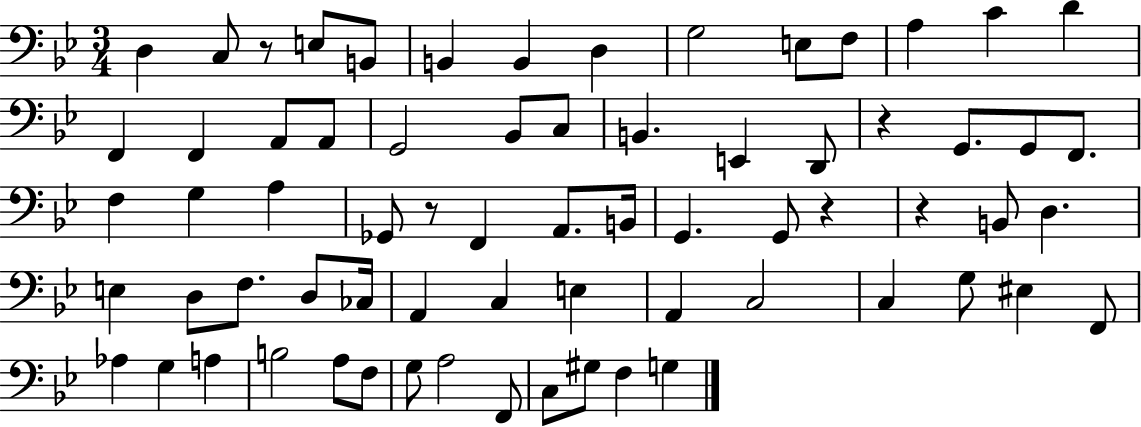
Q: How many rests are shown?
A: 5